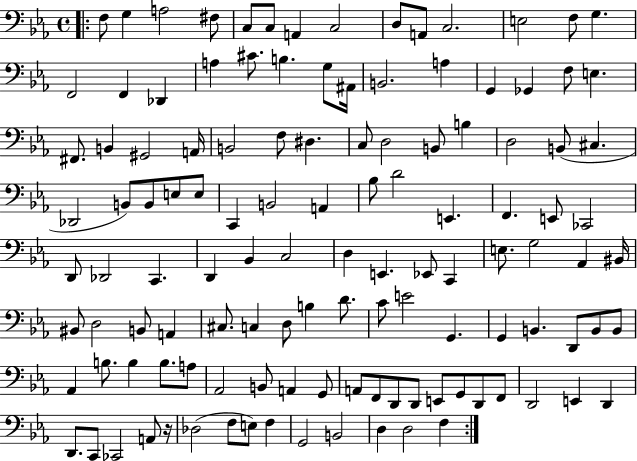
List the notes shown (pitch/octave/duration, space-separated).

F3/e G3/q A3/h F#3/e C3/e C3/e A2/q C3/h D3/e A2/e C3/h. E3/h F3/e G3/q. F2/h F2/q Db2/q A3/q C#4/e. B3/q. G3/e A#2/s B2/h. A3/q G2/q Gb2/q F3/e E3/q. F#2/e. B2/q G#2/h A2/s B2/h F3/e D#3/q. C3/e D3/h B2/e B3/q D3/h B2/e C#3/q. Db2/h B2/e B2/e E3/e E3/e C2/q B2/h A2/q Bb3/e D4/h E2/q. F2/q. E2/e Cb2/h D2/e Db2/h C2/q. D2/q Bb2/q C3/h D3/q E2/q. Eb2/e C2/q E3/e. G3/h Ab2/q B#2/s B#2/e D3/h B2/e A2/q C#3/e. C3/q D3/e B3/q D4/e. C4/e E4/h G2/q. G2/q B2/q. D2/e B2/e B2/e Ab2/q B3/e. B3/q B3/e. A3/e Ab2/h B2/e A2/q G2/e A2/e F2/e D2/e D2/e E2/e G2/e D2/e F2/e D2/h E2/q D2/q D2/e. C2/e Cb2/h A2/e R/s Db3/h F3/e E3/e F3/q G2/h B2/h D3/q D3/h F3/q